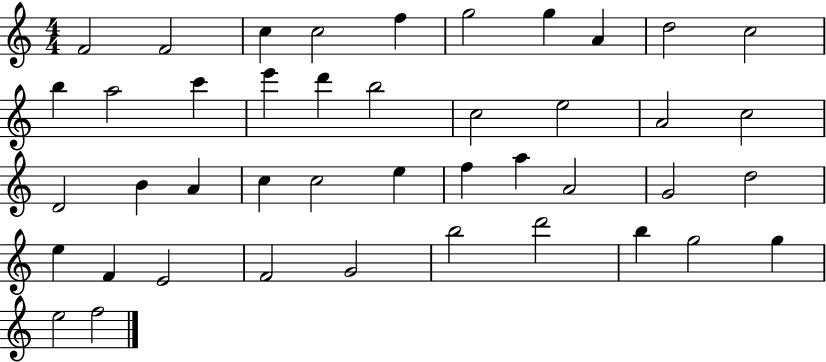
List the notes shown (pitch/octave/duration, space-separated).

F4/h F4/h C5/q C5/h F5/q G5/h G5/q A4/q D5/h C5/h B5/q A5/h C6/q E6/q D6/q B5/h C5/h E5/h A4/h C5/h D4/h B4/q A4/q C5/q C5/h E5/q F5/q A5/q A4/h G4/h D5/h E5/q F4/q E4/h F4/h G4/h B5/h D6/h B5/q G5/h G5/q E5/h F5/h